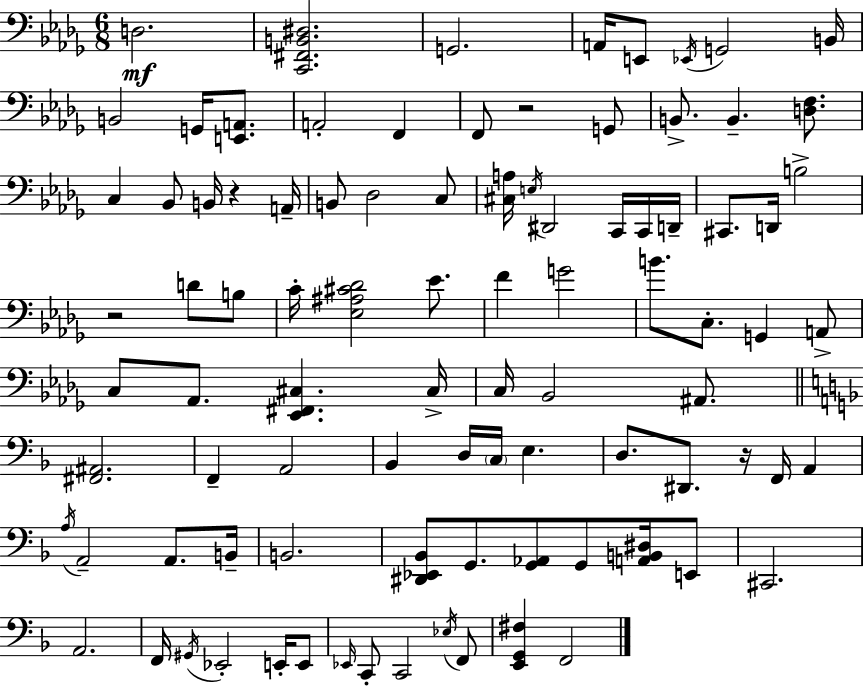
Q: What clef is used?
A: bass